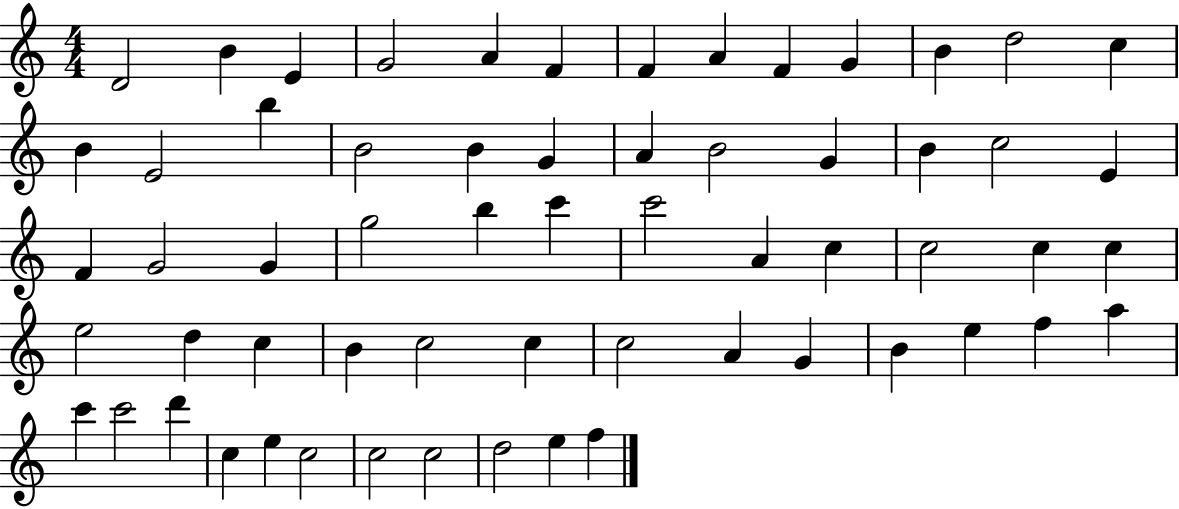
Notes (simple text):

D4/h B4/q E4/q G4/h A4/q F4/q F4/q A4/q F4/q G4/q B4/q D5/h C5/q B4/q E4/h B5/q B4/h B4/q G4/q A4/q B4/h G4/q B4/q C5/h E4/q F4/q G4/h G4/q G5/h B5/q C6/q C6/h A4/q C5/q C5/h C5/q C5/q E5/h D5/q C5/q B4/q C5/h C5/q C5/h A4/q G4/q B4/q E5/q F5/q A5/q C6/q C6/h D6/q C5/q E5/q C5/h C5/h C5/h D5/h E5/q F5/q